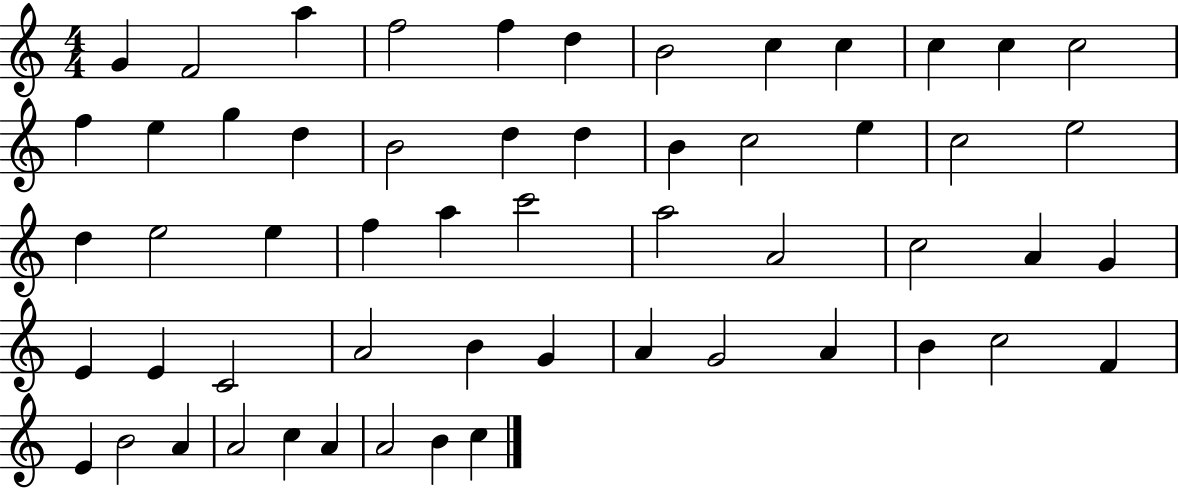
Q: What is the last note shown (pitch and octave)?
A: C5